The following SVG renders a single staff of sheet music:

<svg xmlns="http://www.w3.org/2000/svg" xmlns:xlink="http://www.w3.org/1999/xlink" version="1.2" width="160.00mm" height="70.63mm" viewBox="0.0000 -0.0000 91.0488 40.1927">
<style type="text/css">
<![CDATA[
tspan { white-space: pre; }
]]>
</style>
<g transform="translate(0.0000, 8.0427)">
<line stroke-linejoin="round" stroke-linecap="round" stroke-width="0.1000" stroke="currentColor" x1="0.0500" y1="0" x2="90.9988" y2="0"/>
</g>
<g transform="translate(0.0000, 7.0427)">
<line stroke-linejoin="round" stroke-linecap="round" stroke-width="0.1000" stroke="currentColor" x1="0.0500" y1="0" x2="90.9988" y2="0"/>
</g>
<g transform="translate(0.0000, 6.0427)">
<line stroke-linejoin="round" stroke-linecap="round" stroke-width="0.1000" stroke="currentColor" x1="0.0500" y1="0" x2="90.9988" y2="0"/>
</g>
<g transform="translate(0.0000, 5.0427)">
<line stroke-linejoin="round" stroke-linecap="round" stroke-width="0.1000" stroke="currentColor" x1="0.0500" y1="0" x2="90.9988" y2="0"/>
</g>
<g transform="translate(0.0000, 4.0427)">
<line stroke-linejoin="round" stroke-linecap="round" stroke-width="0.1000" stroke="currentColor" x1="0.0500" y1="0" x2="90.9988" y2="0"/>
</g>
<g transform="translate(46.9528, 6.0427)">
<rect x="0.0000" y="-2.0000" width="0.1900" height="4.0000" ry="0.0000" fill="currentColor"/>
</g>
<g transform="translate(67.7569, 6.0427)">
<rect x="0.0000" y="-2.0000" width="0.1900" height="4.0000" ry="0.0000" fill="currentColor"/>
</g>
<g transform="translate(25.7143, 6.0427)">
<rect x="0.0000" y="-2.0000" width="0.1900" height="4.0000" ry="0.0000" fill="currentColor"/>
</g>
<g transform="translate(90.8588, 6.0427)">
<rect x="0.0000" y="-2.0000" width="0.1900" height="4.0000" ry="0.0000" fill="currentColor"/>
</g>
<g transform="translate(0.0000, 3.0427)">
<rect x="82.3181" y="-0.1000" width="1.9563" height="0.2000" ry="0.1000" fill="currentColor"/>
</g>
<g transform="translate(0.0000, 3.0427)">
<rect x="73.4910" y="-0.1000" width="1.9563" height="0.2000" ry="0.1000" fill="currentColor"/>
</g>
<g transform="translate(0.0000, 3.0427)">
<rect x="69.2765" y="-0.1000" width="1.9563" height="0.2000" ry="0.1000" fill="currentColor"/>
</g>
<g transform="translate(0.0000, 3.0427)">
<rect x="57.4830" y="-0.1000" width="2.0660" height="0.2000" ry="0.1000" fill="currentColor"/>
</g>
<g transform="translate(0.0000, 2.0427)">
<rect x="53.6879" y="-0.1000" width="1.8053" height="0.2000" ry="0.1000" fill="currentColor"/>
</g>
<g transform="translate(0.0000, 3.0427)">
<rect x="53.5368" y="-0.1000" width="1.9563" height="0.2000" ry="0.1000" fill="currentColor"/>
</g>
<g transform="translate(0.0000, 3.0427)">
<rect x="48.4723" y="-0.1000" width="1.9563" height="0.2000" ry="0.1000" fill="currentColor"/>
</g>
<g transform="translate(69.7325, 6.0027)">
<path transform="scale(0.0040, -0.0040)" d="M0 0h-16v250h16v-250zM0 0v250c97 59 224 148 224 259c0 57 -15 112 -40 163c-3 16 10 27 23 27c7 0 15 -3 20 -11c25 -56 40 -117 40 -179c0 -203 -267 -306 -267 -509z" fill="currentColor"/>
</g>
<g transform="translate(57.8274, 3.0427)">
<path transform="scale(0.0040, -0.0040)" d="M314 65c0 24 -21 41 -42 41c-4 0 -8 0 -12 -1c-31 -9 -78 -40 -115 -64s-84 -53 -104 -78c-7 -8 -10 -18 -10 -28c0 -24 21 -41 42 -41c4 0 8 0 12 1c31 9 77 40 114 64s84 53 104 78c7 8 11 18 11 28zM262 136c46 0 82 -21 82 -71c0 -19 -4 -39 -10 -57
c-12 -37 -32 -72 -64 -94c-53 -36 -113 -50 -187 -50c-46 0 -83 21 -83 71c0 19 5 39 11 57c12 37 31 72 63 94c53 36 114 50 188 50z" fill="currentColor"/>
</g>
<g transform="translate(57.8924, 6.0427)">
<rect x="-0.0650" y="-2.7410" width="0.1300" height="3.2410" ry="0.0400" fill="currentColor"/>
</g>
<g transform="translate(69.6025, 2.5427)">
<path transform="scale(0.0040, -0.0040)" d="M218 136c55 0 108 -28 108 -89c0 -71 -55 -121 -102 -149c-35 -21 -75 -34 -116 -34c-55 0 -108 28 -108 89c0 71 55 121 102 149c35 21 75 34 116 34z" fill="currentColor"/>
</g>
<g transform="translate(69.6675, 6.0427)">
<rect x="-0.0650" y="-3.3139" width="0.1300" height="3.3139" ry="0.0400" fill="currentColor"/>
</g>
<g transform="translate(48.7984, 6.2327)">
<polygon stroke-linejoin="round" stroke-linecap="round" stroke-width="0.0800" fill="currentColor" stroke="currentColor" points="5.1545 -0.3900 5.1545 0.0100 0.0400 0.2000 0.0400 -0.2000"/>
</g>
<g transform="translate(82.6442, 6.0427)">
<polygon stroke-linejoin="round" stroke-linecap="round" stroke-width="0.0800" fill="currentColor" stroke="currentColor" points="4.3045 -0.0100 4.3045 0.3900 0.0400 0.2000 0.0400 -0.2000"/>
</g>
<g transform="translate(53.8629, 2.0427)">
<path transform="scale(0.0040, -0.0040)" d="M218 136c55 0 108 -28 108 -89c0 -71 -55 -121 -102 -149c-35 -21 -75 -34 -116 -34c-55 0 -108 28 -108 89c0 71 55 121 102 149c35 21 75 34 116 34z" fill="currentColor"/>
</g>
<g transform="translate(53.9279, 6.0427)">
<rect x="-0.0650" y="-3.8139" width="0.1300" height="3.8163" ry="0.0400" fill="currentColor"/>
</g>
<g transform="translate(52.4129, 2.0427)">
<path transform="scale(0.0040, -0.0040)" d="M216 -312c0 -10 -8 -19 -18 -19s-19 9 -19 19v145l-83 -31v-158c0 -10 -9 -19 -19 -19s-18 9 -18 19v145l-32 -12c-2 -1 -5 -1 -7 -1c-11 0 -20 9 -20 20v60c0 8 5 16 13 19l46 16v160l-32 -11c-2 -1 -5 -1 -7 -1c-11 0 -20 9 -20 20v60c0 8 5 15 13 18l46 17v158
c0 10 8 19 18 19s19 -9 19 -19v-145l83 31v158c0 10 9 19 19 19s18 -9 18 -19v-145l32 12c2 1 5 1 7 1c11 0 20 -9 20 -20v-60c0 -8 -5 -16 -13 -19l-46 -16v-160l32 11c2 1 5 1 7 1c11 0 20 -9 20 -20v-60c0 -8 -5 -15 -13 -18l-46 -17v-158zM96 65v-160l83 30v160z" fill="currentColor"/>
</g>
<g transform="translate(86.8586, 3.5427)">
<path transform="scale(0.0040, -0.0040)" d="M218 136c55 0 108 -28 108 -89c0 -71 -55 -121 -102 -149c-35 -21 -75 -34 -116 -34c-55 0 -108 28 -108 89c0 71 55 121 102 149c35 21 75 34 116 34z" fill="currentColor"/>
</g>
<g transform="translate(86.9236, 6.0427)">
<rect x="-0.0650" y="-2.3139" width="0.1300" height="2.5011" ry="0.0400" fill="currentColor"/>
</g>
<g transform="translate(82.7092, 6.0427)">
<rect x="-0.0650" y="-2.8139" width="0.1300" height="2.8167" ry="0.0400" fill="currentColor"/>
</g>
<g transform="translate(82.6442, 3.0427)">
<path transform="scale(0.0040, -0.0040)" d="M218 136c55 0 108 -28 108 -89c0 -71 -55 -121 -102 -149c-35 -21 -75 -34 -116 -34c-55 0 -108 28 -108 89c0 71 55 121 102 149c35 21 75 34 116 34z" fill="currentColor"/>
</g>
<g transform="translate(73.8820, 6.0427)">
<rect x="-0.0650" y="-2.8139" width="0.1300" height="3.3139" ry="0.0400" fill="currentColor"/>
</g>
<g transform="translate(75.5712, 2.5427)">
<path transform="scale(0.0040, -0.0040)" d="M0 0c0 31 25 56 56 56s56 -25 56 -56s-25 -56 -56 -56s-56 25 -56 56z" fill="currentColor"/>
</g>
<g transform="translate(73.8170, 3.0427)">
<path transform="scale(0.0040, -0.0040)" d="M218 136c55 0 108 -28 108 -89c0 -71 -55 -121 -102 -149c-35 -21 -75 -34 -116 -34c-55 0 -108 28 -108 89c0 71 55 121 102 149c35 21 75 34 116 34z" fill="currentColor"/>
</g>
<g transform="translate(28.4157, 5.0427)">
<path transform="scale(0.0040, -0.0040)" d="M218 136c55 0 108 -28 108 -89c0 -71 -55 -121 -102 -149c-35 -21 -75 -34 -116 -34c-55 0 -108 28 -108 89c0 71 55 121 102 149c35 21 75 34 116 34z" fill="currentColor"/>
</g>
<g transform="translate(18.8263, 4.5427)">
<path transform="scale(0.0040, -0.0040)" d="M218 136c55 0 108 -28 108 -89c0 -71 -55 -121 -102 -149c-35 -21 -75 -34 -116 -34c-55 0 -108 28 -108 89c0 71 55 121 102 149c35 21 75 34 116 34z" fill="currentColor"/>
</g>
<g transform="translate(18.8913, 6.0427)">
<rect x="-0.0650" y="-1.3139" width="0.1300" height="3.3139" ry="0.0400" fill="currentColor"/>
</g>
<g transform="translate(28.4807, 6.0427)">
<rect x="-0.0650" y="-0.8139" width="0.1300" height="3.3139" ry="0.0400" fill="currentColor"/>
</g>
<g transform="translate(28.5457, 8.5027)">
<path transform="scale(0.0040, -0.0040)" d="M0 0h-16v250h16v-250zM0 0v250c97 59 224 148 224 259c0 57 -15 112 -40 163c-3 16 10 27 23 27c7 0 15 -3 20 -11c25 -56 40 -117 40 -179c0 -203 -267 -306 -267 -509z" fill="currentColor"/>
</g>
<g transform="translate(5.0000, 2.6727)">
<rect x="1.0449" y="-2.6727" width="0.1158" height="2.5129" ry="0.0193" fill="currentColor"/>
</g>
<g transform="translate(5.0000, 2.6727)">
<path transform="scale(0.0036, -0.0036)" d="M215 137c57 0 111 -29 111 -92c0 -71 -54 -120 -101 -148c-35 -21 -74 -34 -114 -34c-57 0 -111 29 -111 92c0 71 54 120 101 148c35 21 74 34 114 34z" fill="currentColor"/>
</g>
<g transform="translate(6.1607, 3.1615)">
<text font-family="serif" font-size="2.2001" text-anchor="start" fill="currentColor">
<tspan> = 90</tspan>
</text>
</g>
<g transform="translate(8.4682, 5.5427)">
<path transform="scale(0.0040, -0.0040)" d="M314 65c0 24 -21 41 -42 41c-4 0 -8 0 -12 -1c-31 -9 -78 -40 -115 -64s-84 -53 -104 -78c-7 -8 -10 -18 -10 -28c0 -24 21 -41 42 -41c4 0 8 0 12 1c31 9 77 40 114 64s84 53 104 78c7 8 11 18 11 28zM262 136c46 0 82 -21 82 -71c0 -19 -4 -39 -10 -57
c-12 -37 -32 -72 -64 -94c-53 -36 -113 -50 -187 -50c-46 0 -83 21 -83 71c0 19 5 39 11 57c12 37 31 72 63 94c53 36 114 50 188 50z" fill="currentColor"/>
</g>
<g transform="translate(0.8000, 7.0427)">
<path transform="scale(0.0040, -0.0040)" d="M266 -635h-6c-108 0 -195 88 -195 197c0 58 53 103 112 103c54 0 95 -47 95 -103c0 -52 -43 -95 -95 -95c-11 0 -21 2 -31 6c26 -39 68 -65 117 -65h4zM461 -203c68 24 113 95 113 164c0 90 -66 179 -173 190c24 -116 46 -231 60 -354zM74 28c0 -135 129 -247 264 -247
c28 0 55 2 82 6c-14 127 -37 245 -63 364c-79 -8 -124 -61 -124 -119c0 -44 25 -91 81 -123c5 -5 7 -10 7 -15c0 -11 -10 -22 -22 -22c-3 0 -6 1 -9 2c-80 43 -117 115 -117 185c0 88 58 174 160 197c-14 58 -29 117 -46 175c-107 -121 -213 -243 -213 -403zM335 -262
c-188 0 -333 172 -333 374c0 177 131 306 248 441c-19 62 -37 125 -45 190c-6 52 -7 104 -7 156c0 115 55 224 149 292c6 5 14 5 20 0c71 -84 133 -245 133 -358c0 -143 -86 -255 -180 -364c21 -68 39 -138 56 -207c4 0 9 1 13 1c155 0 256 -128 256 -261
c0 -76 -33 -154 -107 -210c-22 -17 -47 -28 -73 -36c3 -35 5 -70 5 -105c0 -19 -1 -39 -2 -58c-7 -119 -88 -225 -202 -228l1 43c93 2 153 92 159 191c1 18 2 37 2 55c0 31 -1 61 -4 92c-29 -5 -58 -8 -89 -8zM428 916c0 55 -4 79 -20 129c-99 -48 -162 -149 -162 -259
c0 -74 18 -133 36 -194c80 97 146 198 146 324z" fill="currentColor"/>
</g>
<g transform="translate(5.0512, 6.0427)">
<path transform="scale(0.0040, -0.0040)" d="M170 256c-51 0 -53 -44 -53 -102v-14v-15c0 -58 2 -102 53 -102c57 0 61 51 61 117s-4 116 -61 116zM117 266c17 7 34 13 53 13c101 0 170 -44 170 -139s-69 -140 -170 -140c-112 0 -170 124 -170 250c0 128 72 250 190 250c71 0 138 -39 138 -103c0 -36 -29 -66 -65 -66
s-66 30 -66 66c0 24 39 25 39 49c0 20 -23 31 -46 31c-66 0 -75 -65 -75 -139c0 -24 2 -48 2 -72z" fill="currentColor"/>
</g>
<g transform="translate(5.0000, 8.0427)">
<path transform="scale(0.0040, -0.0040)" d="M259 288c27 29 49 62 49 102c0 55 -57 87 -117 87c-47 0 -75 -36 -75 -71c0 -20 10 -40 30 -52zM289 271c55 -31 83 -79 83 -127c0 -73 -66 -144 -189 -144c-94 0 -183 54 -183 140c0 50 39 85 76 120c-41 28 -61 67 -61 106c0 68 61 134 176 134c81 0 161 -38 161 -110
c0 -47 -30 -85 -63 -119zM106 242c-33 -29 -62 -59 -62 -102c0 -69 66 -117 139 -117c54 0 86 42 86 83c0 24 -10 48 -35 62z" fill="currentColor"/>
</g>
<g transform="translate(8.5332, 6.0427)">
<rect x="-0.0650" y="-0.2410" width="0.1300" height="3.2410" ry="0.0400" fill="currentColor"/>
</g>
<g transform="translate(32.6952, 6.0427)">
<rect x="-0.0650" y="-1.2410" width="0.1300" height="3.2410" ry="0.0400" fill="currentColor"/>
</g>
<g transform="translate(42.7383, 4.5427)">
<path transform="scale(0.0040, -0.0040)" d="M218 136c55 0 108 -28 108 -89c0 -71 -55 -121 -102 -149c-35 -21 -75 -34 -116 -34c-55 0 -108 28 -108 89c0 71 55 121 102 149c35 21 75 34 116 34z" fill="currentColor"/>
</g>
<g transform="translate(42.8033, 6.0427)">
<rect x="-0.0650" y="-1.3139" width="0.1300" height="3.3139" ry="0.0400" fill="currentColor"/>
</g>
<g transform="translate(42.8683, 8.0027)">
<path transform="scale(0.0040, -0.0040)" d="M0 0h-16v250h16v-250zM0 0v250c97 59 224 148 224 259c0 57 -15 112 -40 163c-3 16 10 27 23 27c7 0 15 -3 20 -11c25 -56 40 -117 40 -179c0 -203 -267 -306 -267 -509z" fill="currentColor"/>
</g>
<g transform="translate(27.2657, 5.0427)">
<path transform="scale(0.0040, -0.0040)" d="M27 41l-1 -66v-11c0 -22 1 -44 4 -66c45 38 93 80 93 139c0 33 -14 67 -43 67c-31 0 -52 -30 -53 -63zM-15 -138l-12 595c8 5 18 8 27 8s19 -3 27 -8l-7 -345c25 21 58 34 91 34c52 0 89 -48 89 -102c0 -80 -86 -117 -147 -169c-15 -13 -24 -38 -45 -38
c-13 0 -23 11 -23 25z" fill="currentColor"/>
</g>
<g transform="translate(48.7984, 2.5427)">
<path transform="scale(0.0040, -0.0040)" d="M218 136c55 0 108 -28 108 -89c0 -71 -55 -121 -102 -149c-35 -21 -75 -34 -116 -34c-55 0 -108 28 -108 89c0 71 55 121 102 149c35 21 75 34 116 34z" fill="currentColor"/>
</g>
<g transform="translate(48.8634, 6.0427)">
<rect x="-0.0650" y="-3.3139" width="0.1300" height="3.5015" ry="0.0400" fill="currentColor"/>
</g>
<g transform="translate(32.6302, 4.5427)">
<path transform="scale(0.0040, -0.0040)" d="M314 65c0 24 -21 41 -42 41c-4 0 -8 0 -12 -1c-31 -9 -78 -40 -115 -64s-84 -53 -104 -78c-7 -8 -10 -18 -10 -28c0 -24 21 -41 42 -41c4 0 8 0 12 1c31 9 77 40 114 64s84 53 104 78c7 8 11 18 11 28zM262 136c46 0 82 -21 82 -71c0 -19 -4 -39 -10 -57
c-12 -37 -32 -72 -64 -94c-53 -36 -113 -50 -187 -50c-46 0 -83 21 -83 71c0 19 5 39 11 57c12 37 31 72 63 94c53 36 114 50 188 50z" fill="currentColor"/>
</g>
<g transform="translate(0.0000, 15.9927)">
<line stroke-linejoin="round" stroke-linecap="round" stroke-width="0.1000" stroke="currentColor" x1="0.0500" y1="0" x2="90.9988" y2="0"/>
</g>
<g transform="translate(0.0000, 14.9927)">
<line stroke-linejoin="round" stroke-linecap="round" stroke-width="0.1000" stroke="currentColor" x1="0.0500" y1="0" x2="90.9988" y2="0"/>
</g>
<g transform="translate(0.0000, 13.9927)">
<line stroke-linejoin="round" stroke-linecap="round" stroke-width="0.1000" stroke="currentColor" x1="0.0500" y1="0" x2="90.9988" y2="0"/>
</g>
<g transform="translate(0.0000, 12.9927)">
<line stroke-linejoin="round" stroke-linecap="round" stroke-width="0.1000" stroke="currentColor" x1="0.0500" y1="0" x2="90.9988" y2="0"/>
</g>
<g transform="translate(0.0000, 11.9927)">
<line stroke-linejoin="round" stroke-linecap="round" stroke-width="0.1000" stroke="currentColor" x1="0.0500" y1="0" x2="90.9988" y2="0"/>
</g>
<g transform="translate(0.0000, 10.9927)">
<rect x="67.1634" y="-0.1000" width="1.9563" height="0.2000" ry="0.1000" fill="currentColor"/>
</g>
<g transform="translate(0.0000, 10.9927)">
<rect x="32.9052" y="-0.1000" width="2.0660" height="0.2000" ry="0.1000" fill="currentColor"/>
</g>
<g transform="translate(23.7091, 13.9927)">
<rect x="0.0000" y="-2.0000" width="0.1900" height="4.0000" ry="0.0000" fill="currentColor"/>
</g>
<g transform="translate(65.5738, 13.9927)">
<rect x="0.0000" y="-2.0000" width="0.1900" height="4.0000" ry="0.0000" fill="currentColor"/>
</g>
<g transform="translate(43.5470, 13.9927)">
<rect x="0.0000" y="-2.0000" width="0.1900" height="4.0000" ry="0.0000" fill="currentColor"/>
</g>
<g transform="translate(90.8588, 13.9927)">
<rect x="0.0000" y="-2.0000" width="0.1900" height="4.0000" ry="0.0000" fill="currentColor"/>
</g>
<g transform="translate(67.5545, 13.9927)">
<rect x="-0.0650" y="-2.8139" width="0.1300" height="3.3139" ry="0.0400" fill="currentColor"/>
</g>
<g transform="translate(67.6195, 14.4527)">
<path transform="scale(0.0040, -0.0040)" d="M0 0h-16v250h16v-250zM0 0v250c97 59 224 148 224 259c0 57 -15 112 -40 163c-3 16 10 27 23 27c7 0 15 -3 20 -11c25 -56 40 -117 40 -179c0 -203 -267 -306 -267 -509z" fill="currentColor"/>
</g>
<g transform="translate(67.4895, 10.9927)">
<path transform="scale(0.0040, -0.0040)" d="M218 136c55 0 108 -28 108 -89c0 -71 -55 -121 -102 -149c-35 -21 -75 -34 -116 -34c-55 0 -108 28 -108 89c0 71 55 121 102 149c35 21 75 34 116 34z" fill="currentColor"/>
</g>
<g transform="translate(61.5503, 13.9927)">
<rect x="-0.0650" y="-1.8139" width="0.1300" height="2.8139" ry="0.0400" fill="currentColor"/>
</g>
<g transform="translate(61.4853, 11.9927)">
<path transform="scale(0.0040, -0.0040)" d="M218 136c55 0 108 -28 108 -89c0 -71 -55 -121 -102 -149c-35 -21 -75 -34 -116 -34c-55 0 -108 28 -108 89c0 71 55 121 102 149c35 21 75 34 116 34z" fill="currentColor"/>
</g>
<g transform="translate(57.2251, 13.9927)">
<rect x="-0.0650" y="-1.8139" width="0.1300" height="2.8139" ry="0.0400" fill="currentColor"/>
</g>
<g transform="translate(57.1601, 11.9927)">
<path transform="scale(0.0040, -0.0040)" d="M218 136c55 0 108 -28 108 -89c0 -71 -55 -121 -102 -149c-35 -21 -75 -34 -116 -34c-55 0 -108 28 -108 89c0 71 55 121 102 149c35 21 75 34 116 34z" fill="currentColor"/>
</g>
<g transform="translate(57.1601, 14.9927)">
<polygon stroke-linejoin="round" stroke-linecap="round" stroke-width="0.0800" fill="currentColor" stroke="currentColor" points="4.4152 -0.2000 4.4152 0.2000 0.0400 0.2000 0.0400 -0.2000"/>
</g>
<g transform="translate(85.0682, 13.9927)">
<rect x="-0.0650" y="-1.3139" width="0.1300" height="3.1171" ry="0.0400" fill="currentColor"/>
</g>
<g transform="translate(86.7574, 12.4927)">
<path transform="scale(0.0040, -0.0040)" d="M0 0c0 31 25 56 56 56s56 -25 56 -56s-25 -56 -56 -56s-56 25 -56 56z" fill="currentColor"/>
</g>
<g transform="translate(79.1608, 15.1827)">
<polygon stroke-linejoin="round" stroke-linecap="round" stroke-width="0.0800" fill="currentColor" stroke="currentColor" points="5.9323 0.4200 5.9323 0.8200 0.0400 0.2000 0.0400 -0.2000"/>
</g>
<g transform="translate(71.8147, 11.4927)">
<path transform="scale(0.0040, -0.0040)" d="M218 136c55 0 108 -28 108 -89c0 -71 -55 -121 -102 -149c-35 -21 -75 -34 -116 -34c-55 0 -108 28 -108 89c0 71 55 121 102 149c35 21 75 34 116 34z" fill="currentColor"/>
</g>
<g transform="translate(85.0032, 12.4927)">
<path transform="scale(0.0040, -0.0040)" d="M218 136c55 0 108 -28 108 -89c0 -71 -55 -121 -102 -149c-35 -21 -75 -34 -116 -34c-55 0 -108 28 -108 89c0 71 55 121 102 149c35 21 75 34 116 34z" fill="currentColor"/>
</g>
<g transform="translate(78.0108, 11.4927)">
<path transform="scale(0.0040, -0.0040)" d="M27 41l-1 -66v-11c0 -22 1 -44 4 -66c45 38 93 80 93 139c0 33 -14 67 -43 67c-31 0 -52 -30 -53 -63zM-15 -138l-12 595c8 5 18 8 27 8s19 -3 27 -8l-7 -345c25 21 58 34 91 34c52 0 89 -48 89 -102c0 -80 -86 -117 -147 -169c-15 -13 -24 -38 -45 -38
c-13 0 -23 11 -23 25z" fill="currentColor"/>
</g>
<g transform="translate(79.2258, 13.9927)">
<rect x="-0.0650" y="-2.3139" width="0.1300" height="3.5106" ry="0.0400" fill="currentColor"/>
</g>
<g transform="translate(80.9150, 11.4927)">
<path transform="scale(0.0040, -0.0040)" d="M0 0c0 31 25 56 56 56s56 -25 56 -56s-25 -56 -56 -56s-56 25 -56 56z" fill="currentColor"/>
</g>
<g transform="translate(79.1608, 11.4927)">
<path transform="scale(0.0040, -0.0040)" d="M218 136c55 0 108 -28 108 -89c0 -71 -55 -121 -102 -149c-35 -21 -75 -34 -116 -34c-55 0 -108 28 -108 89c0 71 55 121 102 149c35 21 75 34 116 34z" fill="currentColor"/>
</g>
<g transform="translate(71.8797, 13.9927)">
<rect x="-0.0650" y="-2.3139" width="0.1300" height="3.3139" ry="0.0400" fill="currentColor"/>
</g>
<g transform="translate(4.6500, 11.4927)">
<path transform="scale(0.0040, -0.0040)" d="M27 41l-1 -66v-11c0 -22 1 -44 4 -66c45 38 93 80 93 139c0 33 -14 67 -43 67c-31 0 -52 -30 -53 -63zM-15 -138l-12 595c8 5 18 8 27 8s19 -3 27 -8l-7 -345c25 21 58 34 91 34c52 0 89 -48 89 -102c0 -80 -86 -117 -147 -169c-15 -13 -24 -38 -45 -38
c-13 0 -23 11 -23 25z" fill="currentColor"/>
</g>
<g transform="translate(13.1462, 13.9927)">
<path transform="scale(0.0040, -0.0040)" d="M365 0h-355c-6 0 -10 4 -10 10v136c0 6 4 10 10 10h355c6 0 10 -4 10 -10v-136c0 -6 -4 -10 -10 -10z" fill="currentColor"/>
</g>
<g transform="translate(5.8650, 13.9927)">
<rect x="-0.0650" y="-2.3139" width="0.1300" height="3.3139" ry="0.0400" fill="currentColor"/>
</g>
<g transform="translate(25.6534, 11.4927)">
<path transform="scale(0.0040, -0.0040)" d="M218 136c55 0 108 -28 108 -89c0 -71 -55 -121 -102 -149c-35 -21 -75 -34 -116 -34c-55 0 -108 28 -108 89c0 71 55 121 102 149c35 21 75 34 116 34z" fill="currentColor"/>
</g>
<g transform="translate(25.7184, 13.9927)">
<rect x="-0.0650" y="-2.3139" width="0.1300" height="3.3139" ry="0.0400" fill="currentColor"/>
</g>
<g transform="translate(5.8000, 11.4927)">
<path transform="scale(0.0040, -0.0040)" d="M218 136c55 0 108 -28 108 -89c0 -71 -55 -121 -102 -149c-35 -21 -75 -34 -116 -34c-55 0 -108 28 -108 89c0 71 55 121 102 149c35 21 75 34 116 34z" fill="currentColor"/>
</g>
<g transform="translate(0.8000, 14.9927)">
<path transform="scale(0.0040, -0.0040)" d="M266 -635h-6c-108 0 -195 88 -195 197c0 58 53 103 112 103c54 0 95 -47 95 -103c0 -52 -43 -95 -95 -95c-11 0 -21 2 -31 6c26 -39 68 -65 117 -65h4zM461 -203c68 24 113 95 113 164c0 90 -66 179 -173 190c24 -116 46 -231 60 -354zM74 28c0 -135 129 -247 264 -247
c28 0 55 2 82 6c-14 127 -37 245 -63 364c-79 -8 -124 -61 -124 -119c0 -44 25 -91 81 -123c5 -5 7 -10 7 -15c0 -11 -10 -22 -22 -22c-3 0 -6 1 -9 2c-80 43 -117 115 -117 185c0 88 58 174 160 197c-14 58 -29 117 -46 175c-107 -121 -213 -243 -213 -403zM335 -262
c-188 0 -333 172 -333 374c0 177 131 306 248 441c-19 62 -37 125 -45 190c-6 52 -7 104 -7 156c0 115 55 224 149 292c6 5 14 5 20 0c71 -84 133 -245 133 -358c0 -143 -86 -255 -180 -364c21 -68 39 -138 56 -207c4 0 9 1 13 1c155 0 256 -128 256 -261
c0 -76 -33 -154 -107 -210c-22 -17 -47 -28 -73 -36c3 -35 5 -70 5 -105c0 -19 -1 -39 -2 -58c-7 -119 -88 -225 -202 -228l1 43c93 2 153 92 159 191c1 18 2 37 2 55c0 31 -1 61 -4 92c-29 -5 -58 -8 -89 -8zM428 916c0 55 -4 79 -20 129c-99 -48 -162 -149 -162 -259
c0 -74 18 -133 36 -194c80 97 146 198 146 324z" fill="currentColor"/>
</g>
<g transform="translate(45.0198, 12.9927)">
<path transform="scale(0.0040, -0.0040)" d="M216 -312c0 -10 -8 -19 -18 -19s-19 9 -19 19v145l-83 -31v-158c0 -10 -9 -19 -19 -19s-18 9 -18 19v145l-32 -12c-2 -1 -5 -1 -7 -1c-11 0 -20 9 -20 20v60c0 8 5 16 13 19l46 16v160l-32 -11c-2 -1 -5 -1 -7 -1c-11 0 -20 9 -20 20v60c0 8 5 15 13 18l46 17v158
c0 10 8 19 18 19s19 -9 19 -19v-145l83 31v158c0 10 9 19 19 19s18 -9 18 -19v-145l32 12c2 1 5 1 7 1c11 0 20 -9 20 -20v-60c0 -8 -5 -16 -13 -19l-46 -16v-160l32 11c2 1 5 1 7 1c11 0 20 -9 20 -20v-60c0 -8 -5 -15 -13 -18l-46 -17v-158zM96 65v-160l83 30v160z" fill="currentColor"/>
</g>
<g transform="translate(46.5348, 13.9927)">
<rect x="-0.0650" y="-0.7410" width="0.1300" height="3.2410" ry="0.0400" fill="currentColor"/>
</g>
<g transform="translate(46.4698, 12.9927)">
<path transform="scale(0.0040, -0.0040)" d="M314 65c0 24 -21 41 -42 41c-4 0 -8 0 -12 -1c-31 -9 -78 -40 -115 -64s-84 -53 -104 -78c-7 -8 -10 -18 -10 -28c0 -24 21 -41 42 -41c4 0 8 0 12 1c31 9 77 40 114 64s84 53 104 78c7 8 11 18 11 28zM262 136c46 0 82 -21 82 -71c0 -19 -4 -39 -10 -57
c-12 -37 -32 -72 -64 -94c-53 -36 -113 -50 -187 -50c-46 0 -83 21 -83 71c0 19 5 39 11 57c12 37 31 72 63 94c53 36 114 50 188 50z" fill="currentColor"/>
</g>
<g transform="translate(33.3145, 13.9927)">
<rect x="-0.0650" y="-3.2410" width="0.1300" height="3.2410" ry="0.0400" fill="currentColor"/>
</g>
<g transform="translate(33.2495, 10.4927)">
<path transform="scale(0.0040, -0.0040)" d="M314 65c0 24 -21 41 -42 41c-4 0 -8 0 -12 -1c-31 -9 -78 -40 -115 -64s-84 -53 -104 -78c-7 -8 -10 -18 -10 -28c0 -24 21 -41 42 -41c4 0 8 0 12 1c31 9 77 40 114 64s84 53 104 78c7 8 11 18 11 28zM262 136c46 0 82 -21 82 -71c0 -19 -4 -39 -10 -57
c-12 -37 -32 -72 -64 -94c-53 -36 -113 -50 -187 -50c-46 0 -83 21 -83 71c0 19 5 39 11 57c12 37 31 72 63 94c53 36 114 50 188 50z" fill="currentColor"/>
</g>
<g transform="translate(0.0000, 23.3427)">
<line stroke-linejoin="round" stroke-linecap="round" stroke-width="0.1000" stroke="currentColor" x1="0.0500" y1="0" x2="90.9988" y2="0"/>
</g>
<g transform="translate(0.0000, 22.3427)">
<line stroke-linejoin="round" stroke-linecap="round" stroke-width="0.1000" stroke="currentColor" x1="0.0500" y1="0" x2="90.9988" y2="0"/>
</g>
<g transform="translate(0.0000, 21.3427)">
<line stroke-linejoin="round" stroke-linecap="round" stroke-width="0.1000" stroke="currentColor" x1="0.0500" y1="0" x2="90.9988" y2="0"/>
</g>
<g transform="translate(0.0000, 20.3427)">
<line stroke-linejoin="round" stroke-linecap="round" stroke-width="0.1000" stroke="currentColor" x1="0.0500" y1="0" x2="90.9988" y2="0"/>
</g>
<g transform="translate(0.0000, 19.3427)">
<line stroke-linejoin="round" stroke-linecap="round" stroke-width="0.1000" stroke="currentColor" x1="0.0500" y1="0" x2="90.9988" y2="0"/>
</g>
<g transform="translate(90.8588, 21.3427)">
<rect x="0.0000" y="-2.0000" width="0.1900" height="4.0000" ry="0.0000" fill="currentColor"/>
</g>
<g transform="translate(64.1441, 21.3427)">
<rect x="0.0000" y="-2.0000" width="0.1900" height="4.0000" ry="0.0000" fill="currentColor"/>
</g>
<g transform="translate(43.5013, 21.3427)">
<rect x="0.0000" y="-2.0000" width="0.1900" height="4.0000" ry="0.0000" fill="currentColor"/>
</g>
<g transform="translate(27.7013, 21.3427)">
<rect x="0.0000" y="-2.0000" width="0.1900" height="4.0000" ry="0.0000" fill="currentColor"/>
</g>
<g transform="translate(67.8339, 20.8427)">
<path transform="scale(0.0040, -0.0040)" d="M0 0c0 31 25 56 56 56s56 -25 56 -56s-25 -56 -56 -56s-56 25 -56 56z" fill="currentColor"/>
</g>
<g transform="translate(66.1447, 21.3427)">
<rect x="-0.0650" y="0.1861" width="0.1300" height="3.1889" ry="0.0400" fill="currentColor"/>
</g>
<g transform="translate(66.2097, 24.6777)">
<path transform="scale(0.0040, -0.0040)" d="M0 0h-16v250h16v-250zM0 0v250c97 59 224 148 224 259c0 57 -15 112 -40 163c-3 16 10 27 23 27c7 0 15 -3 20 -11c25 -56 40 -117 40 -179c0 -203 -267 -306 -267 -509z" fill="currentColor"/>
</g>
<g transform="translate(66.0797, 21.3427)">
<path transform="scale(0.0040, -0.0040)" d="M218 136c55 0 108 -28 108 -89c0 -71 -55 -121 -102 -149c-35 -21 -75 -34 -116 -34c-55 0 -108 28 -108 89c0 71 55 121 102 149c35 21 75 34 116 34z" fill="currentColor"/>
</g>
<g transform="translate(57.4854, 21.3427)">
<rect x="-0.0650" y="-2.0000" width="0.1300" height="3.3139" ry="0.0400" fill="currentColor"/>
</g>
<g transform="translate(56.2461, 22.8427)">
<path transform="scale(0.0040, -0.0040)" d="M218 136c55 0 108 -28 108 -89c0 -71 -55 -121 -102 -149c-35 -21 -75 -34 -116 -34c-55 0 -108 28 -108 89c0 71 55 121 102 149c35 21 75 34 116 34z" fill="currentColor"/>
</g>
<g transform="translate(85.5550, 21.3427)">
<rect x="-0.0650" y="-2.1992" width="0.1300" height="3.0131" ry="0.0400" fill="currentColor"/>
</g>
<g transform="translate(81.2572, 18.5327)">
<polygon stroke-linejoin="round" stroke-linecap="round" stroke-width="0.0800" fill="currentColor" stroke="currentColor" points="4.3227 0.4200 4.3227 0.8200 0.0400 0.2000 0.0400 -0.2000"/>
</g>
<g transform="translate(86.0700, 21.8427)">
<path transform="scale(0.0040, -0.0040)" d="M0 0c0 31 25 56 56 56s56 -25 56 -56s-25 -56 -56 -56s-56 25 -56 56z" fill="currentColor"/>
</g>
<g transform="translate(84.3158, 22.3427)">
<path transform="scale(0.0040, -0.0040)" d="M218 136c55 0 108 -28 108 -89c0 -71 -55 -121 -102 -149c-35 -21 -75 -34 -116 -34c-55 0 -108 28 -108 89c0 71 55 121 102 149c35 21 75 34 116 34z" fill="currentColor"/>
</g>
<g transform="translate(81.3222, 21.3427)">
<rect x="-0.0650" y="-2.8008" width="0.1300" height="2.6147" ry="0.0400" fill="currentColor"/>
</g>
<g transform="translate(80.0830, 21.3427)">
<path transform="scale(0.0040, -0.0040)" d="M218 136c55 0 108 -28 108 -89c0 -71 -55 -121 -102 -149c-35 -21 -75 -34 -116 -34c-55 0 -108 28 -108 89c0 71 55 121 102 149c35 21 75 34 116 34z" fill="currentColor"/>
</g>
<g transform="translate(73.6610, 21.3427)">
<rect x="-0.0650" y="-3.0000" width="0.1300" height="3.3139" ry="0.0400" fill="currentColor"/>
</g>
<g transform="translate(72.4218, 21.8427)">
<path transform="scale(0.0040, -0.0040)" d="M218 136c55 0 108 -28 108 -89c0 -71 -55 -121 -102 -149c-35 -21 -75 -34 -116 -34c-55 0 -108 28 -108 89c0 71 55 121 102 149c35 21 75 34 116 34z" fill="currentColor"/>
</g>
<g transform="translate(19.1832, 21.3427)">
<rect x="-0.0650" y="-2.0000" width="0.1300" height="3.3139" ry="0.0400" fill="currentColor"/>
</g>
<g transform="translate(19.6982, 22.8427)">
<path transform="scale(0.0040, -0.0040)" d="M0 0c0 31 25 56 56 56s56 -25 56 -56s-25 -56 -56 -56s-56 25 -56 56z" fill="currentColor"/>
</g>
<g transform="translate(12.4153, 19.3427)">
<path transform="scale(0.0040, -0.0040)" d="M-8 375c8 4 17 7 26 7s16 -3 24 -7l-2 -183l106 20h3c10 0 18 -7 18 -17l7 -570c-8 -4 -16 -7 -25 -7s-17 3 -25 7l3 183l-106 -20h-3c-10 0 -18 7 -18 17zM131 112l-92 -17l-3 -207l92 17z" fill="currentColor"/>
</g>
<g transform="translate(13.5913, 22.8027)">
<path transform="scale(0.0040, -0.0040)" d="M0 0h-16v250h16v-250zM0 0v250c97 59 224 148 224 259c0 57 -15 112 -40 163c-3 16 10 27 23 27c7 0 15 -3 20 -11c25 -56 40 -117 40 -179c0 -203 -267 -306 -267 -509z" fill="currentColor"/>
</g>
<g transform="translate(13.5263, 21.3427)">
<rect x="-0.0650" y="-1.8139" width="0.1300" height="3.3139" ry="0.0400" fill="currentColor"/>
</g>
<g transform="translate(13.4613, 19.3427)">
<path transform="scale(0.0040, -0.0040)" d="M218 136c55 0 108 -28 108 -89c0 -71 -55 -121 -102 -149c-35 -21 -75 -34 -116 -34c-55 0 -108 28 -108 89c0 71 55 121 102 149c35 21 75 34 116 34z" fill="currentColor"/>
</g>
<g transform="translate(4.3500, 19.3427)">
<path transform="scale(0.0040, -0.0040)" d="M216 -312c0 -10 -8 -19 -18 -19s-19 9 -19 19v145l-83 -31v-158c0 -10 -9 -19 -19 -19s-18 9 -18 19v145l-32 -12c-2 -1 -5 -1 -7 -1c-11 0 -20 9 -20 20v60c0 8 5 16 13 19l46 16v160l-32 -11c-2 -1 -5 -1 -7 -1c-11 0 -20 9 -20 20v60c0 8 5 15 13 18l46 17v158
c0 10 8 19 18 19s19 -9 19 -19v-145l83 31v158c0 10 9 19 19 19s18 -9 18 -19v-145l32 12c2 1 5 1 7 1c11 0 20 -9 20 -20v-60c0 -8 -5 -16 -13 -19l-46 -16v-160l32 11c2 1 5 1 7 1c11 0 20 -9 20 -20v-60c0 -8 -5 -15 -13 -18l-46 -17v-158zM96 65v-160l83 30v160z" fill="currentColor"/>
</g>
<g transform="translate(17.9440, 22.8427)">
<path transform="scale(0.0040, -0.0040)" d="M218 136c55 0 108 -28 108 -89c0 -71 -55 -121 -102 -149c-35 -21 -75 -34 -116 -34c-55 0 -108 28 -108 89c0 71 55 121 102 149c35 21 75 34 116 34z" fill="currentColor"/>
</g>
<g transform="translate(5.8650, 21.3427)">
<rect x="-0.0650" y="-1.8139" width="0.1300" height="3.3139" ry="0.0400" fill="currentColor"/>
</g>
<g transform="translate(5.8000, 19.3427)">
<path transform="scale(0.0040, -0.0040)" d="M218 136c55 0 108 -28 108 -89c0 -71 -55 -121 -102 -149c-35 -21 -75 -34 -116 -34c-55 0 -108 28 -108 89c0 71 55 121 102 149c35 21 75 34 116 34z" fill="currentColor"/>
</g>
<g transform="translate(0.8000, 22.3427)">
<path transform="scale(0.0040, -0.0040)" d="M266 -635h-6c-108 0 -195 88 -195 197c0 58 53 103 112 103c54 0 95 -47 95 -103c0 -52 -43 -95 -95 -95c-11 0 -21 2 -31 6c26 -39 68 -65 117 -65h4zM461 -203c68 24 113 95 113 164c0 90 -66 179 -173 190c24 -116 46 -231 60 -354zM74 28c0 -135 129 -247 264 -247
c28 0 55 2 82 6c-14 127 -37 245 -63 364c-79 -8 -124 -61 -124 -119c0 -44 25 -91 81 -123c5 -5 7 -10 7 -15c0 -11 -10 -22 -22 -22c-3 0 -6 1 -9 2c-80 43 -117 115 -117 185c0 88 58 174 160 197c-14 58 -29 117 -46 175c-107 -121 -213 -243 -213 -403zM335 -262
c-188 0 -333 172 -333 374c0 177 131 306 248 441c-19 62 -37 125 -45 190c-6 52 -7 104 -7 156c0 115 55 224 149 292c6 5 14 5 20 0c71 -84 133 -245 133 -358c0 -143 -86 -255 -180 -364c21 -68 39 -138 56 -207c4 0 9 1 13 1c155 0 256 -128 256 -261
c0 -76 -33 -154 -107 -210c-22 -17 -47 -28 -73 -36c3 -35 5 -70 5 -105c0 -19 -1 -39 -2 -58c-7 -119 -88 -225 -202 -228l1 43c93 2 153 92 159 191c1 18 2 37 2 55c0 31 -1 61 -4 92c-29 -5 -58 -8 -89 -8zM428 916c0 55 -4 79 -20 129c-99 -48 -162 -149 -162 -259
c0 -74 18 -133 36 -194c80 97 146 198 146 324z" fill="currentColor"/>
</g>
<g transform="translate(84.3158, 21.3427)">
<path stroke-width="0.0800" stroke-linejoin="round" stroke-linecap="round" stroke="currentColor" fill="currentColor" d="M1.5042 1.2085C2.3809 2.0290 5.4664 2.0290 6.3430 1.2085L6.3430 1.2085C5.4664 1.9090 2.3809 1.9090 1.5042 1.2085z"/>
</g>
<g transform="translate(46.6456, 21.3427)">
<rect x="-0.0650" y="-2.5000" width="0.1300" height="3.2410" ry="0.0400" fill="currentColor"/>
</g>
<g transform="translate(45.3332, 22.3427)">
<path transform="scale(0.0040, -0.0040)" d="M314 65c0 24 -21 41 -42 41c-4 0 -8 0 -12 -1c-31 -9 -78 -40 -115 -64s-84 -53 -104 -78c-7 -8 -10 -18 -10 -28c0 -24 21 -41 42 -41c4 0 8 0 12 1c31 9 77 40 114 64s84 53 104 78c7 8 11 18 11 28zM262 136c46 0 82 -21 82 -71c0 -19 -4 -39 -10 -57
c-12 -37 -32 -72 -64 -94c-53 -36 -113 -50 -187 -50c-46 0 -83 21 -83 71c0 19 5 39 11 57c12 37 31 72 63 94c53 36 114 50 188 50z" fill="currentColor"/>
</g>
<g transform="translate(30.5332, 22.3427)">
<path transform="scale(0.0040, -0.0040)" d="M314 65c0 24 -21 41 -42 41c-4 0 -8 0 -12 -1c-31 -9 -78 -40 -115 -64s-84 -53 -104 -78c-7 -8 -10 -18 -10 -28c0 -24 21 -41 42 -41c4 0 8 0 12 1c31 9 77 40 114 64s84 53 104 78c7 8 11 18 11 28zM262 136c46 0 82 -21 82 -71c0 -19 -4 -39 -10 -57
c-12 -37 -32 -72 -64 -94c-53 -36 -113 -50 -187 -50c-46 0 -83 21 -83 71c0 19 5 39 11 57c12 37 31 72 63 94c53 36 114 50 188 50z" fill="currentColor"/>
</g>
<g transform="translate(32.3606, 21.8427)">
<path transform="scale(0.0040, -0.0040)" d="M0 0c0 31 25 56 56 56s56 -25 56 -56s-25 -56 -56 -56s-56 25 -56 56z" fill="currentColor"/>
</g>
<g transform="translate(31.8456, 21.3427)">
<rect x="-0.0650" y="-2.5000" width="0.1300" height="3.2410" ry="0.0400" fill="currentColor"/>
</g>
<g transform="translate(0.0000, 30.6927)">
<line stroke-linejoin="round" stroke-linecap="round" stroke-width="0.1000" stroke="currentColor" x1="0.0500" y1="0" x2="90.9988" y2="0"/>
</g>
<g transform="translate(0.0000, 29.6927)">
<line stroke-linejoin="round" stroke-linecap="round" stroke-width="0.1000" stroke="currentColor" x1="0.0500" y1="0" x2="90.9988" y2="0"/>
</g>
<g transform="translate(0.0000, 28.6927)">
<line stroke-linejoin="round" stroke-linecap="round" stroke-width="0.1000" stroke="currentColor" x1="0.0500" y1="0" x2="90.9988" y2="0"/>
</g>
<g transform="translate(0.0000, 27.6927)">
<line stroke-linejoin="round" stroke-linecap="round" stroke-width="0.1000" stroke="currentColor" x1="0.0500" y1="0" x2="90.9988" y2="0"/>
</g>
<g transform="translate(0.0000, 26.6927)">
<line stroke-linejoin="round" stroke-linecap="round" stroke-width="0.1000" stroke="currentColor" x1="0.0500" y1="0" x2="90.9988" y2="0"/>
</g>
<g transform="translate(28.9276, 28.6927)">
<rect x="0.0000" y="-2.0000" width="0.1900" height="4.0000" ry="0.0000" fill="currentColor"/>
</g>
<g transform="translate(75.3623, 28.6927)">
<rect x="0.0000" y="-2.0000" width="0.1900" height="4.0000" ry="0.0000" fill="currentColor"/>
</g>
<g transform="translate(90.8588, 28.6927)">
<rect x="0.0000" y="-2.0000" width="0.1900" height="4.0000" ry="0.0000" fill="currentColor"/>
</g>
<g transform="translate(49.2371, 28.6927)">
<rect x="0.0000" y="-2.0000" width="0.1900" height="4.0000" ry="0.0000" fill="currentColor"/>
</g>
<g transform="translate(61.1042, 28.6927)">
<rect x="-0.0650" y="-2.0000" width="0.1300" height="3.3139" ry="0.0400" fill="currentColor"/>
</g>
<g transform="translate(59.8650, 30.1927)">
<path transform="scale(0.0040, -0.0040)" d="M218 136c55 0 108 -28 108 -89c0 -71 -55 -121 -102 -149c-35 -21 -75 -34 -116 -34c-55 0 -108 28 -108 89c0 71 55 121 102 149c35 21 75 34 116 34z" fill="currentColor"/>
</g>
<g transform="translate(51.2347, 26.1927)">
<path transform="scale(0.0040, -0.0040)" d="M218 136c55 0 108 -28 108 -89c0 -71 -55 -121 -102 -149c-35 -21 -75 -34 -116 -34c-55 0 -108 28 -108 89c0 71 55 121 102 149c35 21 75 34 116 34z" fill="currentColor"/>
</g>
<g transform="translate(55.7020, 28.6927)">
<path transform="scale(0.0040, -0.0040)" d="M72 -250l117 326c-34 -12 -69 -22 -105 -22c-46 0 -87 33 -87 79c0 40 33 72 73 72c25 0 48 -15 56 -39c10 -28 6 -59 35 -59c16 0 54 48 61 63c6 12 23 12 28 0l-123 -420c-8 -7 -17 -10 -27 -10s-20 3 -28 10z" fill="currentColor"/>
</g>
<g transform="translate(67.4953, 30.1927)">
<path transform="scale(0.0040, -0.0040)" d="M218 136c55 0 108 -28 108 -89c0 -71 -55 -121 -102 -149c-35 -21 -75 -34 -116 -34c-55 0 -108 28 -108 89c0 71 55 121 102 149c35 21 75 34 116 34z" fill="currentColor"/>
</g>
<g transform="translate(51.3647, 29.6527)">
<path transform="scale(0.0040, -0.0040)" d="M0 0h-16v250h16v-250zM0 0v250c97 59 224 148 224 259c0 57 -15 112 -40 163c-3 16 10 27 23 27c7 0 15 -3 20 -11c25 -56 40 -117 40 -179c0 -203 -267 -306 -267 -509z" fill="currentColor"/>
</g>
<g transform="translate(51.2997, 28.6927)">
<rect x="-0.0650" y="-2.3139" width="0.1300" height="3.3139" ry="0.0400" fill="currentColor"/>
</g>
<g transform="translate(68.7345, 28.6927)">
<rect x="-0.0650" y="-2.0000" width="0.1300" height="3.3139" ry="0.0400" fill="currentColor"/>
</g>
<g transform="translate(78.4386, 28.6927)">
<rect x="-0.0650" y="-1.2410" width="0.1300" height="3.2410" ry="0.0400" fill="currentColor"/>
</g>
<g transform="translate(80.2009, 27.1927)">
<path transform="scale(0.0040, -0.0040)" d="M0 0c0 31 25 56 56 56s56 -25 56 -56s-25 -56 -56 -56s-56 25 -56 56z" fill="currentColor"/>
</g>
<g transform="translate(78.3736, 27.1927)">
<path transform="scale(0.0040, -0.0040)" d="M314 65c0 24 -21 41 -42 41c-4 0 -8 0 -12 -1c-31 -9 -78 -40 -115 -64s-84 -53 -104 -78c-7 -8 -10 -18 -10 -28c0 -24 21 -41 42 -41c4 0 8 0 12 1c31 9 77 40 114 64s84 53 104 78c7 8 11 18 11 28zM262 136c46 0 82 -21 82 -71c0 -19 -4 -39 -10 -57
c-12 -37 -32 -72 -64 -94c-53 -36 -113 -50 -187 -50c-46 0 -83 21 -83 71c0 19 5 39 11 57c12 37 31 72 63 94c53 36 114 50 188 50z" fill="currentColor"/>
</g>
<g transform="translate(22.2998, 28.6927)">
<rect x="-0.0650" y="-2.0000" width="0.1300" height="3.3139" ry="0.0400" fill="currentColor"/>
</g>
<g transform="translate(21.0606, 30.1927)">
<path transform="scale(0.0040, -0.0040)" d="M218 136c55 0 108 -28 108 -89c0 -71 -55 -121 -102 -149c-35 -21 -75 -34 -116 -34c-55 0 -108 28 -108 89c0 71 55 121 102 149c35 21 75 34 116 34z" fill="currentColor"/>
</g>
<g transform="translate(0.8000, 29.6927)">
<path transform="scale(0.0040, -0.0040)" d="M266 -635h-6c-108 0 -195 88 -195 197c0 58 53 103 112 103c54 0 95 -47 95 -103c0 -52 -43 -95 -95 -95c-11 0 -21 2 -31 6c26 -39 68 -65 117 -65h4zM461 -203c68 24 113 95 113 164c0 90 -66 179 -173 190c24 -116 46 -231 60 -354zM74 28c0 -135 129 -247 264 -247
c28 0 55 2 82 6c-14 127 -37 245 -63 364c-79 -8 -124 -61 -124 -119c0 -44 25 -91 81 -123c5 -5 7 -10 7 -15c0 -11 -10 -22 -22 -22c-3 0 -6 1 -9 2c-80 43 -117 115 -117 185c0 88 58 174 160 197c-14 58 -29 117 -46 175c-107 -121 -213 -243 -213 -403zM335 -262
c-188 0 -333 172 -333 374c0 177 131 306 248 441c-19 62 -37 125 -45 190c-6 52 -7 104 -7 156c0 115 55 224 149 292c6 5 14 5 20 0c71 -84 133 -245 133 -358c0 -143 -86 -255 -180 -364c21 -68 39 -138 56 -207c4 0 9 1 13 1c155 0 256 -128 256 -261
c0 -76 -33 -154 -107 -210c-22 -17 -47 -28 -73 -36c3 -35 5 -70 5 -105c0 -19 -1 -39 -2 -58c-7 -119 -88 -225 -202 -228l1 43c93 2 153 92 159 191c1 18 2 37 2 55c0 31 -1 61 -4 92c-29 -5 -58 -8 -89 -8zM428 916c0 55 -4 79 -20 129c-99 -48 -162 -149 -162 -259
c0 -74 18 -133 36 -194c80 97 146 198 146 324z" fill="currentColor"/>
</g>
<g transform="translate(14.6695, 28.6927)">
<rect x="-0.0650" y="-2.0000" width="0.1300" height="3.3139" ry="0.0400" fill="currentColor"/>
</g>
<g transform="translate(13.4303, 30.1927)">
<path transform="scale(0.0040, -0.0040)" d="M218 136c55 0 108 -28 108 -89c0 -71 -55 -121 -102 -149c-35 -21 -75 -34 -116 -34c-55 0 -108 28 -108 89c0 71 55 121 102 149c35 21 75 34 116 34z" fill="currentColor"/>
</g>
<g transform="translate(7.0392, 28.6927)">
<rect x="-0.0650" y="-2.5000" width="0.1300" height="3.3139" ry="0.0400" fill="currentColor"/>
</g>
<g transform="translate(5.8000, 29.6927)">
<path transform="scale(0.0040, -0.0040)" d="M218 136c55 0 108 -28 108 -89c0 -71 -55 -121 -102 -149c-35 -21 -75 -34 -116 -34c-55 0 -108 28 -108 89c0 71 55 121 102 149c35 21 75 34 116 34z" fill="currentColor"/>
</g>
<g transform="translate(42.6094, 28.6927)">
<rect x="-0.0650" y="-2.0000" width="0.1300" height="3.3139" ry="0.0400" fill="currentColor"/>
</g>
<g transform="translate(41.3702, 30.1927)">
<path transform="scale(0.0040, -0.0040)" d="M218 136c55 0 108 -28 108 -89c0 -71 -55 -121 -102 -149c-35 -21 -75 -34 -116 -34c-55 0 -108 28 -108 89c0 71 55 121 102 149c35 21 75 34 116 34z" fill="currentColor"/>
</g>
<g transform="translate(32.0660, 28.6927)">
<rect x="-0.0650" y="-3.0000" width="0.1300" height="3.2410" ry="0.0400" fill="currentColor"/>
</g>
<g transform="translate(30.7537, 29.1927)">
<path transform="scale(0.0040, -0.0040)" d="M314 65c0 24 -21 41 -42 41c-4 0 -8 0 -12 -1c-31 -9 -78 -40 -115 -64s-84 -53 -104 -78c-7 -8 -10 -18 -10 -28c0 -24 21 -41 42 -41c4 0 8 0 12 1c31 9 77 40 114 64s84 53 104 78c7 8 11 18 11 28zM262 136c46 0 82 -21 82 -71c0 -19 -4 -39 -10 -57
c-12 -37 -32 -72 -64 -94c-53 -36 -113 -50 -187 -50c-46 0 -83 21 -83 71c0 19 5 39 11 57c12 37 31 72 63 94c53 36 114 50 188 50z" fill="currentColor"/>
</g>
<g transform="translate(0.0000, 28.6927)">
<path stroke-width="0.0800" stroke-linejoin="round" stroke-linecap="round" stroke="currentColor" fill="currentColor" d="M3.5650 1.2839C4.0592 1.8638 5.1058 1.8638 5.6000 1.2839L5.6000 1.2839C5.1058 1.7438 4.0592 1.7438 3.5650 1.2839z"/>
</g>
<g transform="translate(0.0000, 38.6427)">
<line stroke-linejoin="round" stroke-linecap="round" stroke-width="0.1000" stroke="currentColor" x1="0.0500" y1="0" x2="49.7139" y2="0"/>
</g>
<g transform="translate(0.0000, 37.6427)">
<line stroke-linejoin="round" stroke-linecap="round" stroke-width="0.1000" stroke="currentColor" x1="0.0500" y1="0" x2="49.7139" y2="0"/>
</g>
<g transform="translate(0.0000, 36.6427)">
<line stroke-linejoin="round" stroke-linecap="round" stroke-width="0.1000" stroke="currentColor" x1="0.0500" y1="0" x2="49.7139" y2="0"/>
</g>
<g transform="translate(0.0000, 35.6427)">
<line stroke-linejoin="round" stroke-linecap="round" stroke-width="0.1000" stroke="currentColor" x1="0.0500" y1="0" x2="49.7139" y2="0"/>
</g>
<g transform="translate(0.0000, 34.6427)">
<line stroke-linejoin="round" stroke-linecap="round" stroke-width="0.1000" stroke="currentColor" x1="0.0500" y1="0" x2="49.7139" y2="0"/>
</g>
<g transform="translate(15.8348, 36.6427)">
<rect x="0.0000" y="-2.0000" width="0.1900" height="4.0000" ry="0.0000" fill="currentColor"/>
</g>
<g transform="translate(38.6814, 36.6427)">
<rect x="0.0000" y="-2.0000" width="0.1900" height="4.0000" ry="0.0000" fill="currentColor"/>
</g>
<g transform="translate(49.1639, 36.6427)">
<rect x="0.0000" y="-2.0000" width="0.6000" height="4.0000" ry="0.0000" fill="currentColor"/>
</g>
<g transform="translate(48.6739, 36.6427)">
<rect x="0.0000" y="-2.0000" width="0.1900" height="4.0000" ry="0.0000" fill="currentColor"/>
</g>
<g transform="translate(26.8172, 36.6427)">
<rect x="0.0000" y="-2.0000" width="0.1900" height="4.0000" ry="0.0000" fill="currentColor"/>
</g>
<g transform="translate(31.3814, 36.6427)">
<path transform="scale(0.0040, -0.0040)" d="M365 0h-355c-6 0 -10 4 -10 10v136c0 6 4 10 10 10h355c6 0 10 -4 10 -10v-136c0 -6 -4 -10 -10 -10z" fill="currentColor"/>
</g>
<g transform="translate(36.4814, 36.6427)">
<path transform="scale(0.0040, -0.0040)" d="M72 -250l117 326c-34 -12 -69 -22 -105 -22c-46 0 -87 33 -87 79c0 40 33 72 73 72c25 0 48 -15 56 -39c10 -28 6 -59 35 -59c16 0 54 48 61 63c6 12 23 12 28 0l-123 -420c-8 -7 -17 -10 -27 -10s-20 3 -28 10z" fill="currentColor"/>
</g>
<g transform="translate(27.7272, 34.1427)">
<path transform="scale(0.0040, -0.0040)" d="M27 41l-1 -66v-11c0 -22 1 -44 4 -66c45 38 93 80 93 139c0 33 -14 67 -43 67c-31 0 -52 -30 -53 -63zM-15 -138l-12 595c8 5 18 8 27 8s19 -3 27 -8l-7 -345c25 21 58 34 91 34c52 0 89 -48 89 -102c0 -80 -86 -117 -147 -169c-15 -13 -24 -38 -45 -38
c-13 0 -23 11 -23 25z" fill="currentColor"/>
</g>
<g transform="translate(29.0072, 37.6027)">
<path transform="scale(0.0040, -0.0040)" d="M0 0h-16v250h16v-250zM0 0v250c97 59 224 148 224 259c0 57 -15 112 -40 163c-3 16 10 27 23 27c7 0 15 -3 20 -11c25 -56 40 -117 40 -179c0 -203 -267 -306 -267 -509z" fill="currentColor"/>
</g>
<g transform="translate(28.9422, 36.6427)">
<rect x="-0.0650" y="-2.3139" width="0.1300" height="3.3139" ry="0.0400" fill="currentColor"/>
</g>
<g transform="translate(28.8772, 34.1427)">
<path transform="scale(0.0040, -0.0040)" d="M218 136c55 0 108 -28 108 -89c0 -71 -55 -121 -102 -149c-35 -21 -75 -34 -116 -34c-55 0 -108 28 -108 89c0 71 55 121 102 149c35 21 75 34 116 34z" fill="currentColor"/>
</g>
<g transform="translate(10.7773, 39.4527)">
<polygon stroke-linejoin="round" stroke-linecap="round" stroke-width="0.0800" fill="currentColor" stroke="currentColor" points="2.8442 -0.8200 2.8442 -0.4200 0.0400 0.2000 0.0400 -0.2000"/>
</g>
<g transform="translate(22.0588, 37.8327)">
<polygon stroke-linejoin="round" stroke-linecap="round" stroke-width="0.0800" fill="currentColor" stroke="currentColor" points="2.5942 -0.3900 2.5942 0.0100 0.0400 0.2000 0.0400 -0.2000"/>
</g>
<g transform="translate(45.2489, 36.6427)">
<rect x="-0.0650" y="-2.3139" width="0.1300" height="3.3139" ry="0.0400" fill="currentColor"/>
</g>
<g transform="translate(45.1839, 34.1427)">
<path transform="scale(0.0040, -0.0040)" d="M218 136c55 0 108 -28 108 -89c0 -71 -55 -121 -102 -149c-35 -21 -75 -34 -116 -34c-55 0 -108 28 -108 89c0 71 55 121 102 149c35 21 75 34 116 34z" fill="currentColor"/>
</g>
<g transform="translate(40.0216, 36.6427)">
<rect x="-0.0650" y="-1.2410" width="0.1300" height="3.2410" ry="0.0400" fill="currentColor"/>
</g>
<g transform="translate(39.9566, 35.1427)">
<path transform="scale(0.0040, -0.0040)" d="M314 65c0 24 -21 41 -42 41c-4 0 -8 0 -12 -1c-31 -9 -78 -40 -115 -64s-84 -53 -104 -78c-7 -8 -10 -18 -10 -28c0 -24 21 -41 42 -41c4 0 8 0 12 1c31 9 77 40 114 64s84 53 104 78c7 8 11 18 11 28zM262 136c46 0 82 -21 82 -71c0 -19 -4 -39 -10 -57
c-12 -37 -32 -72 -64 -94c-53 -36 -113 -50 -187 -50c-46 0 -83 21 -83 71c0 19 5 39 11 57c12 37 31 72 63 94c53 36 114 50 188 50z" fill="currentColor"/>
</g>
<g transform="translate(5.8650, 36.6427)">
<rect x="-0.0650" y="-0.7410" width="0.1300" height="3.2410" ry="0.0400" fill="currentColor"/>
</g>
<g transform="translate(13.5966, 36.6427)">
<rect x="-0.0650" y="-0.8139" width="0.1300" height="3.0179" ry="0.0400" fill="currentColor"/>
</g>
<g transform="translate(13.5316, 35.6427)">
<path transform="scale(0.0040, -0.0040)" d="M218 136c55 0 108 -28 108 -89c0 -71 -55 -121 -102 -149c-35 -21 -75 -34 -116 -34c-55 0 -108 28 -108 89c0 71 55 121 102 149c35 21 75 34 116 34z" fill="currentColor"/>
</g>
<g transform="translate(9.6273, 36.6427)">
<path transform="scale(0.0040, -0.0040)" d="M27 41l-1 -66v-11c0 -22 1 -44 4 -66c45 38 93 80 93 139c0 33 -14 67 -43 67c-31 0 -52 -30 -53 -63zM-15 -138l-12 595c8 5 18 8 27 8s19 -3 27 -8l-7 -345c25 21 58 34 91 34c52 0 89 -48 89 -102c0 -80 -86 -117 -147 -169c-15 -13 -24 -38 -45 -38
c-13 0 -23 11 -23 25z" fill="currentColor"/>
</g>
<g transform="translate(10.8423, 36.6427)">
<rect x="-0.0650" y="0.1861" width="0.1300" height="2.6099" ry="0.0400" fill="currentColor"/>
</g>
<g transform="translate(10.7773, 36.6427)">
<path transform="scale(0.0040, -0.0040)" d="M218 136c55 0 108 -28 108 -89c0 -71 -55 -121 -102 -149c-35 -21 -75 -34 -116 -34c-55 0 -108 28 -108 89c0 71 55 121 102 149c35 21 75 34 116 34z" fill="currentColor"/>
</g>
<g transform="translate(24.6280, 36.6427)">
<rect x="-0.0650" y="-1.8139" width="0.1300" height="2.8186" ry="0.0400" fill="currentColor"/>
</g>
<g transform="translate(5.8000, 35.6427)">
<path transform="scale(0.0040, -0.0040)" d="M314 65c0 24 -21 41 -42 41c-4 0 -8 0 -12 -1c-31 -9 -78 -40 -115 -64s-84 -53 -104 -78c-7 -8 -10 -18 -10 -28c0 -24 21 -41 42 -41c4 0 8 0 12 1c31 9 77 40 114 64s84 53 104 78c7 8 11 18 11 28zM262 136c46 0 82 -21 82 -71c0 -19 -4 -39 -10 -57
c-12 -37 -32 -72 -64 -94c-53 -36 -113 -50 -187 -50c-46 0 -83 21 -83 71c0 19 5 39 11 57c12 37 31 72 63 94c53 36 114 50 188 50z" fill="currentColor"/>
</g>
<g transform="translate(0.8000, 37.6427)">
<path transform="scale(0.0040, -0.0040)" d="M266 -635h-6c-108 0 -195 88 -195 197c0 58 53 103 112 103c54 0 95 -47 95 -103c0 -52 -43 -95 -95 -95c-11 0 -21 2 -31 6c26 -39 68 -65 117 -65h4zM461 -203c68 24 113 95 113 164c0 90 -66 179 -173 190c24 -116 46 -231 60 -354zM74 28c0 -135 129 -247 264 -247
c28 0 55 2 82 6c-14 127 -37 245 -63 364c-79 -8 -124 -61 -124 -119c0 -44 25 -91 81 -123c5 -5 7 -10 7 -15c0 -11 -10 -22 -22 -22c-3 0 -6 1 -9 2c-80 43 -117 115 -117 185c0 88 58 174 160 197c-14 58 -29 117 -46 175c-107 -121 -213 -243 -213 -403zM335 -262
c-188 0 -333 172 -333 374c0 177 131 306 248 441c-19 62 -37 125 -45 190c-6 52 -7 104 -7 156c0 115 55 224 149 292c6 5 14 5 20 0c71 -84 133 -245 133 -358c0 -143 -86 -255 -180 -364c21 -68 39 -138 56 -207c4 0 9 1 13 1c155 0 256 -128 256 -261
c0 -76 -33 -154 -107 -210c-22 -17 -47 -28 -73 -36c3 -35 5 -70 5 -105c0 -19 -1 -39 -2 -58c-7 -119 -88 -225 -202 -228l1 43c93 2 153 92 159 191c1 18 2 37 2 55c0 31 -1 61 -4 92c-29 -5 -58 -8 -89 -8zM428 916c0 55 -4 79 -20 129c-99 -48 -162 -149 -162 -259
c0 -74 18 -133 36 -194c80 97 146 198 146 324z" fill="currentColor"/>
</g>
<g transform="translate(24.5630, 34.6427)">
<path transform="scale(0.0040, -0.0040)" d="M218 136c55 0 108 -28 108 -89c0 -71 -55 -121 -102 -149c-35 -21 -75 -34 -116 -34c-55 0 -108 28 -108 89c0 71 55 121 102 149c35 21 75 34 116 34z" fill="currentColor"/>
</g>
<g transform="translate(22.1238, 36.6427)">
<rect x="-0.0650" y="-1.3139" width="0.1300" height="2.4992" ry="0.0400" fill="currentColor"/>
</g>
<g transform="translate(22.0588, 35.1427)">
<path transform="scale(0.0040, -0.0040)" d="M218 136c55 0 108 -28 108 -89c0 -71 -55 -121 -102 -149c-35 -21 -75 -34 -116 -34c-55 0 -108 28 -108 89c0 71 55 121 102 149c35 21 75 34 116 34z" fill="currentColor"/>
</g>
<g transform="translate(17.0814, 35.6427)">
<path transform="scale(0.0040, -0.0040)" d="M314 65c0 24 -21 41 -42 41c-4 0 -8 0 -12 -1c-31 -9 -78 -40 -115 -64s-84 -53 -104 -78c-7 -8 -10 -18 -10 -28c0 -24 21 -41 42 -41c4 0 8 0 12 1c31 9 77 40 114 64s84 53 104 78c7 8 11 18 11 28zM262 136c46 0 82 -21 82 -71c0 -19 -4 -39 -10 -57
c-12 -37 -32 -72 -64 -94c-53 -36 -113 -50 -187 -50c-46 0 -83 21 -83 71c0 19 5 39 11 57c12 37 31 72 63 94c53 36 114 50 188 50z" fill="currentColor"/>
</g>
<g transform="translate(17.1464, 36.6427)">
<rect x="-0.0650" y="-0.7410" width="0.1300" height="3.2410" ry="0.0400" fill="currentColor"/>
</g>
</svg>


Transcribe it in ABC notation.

X:1
T:
M:6/8
L:1/8
Q:1/4=90
K:C
c4 e2 | _d e4 e | b ^c' a4 | b a3 a g |
_g2 z4 | g2 b4 | ^d4 f f | a g2 _g3/2 e3/2 |
^f2 =f =F3 | G6 | G4 F2 | B3/2 A2 B G3/2- |
G2 F2 F2 | A4 F2 | g z F2 F2 | e6 |
d4 _B d | d4 e f | _g z4 z | e4 g2 |]